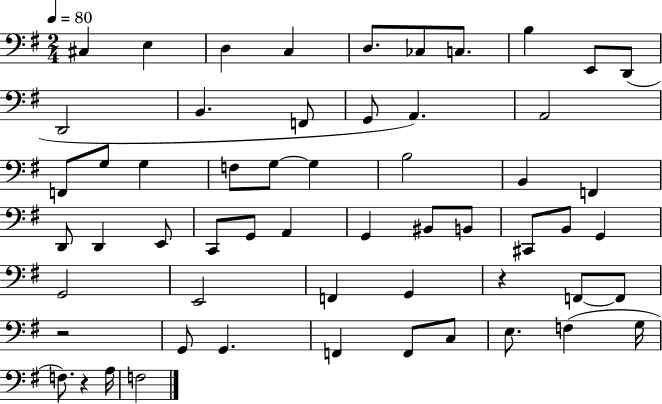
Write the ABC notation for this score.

X:1
T:
M:2/4
L:1/8
Q:1/4=80
K:G clef=bass
^C,2 E,2 | D,2 C,2 | D,3/2 _C, =C,3/2 | B,2 E,, (D,, |
D,,4 | B,,3 =F,, | G,, A,,3) | A,,4 |
=F,, G, G,2 | =F, G,- G,2 | B,4 | B,,2 =F,,2 |
D,, D,,2 E,, | C,, G,, A,,2 | G,,2 ^B,, =B,, | ^C,, B,, G,,2 |
G,,4 | E,,4 | =F,,2 G,,2 | z2 =F,,- =F,, |
z4 | G,, G,,3 | =F,,2 =F,, C, | E,3/2 (=F,2 G,/2 |
=F,3/2) z2 A,/2 | =F,4 |]